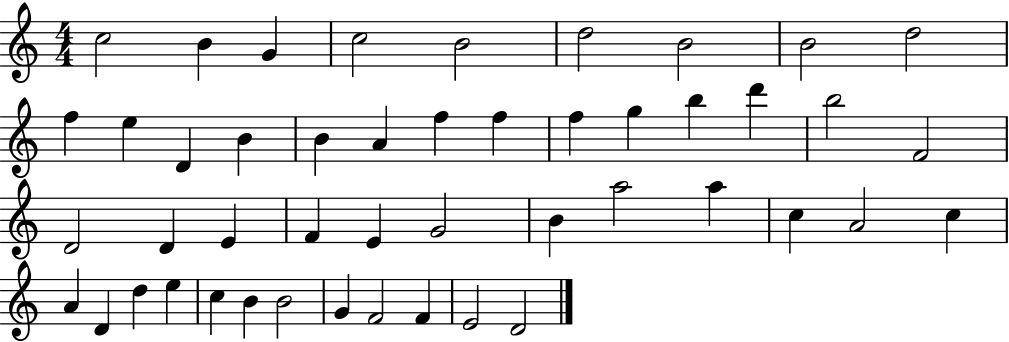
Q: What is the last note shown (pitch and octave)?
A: D4